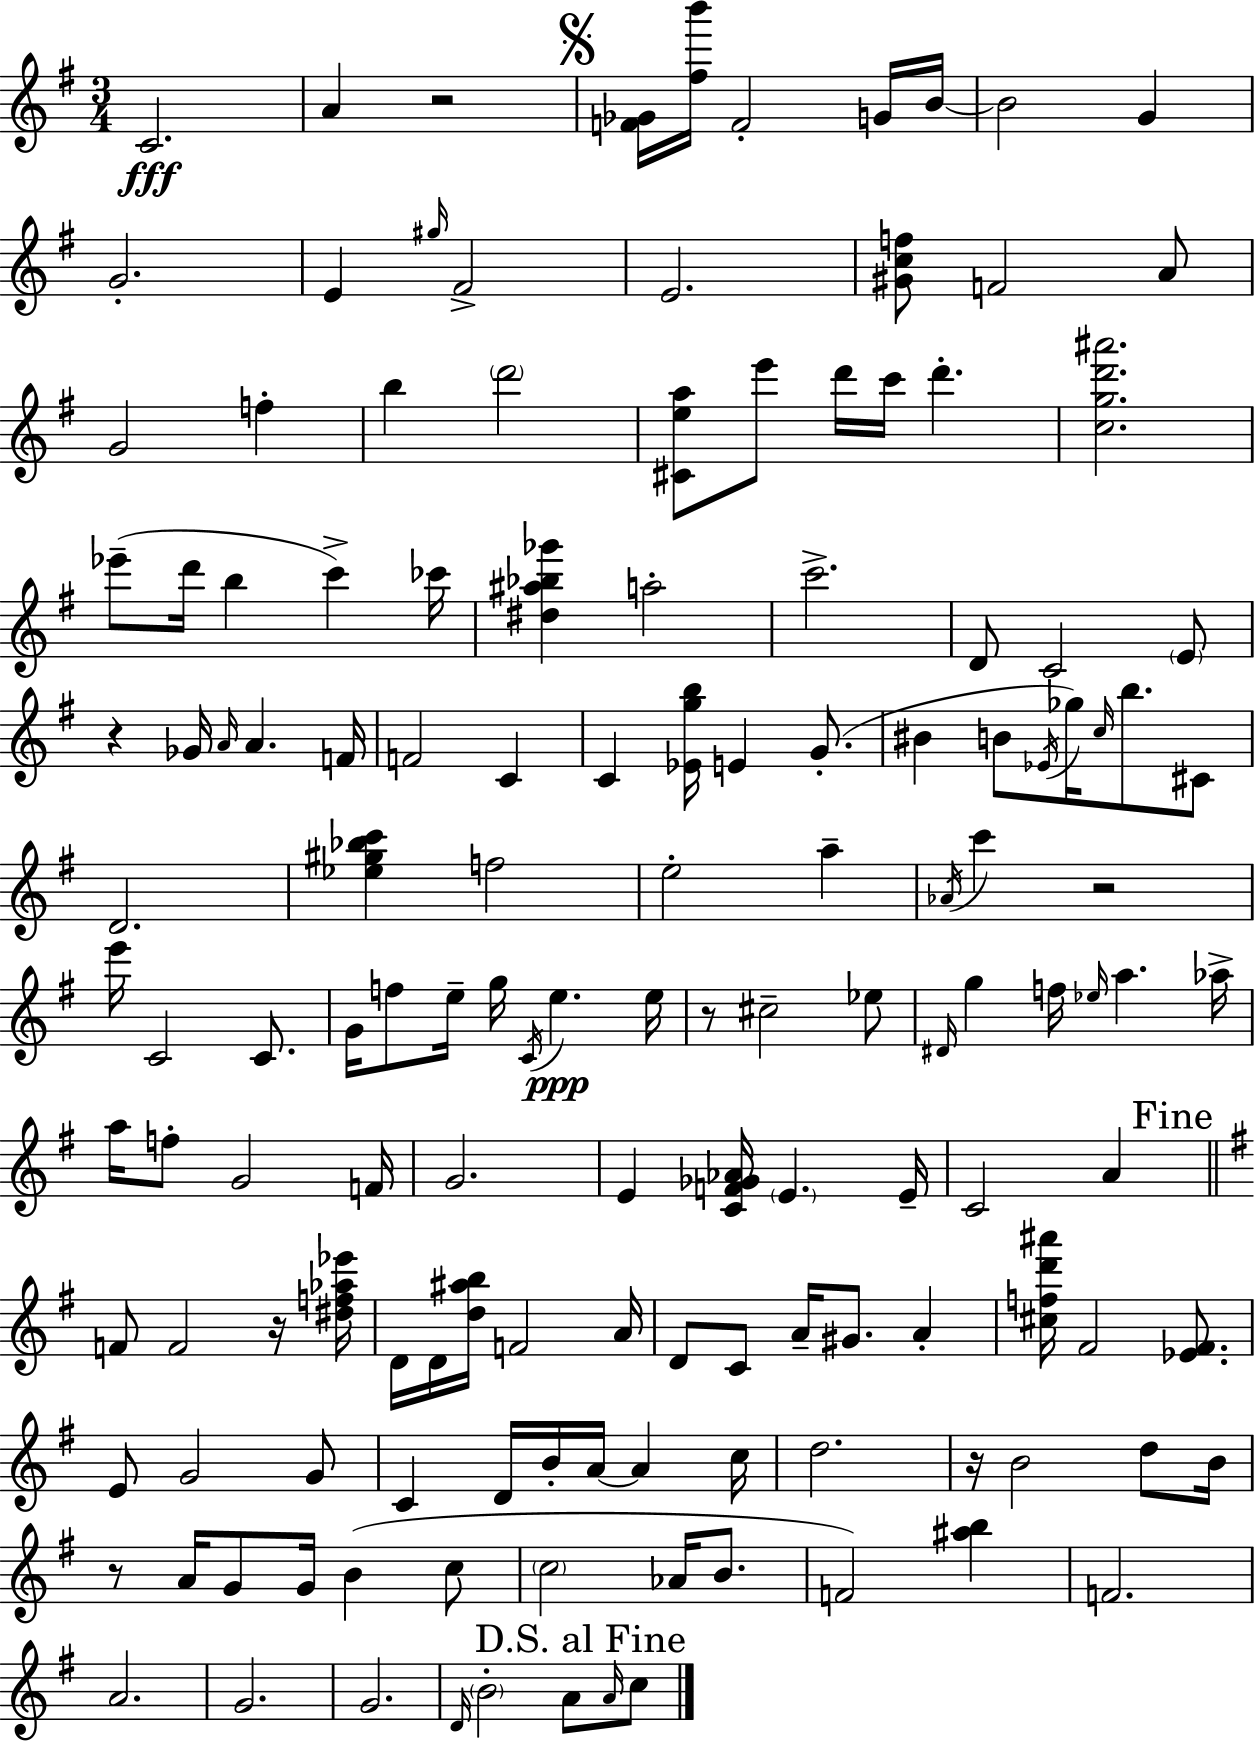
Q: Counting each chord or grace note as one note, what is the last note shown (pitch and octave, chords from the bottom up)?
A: C5